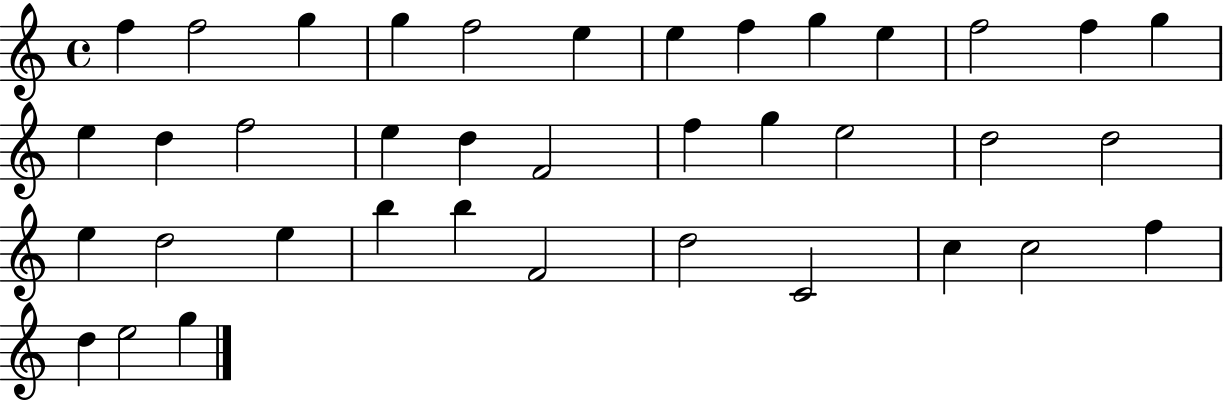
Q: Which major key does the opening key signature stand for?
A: C major